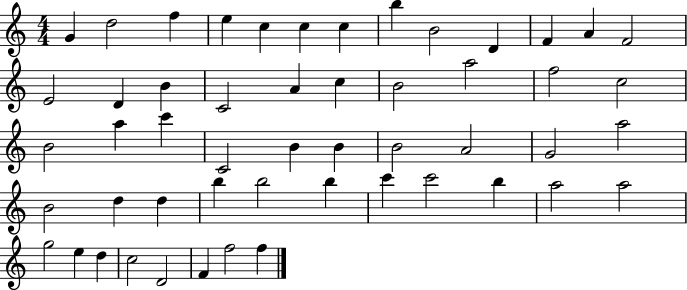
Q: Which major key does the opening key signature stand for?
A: C major